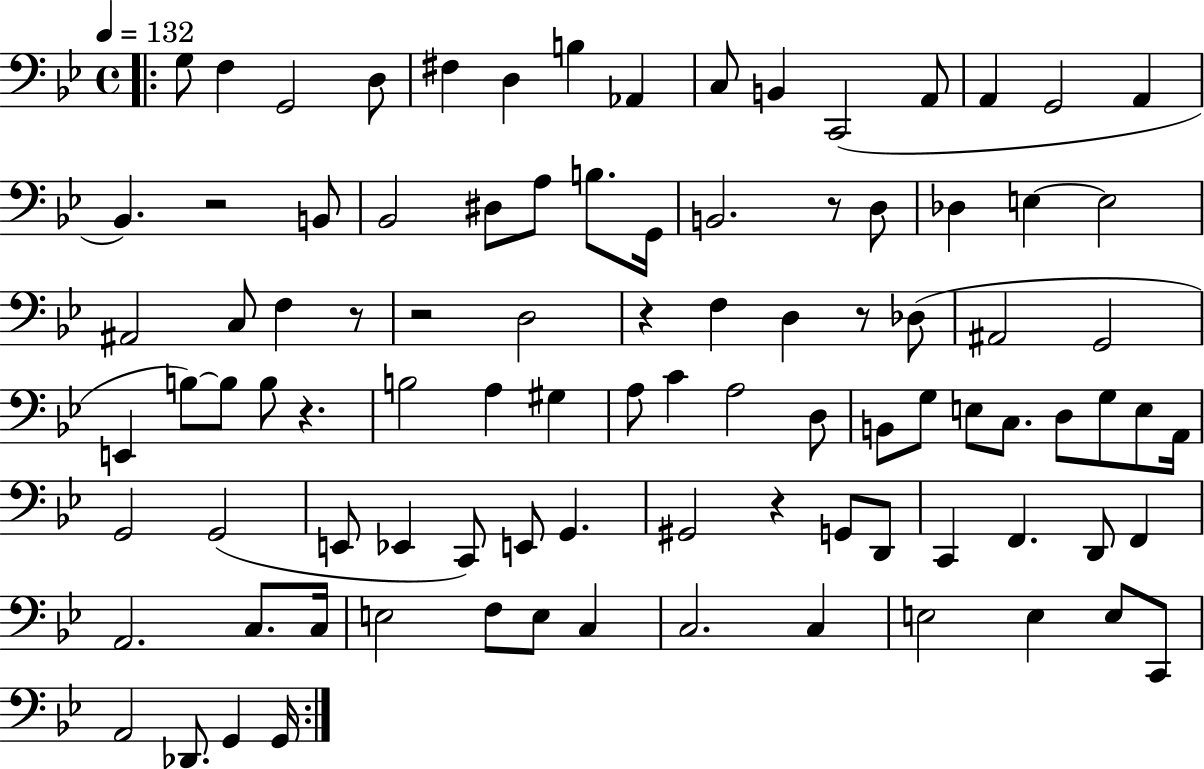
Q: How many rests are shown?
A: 8